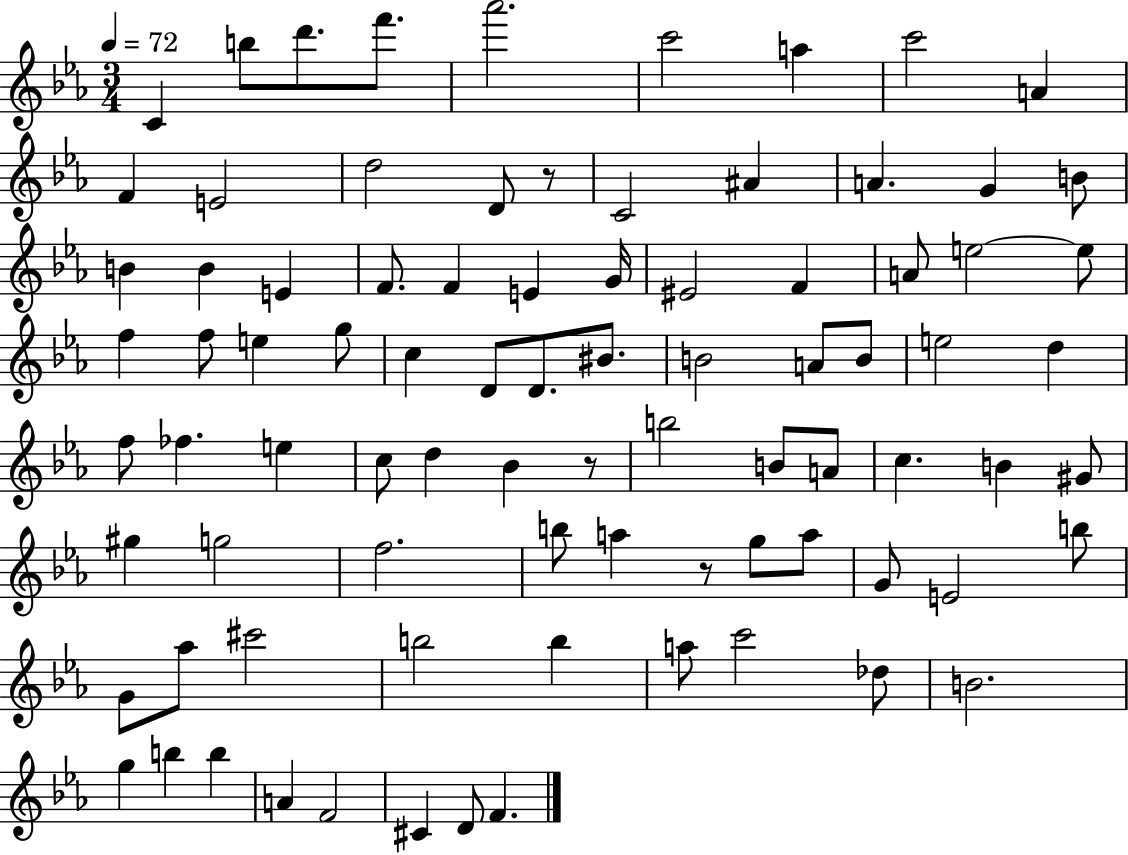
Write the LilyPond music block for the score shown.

{
  \clef treble
  \numericTimeSignature
  \time 3/4
  \key ees \major
  \tempo 4 = 72
  c'4 b''8 d'''8. f'''8. | aes'''2. | c'''2 a''4 | c'''2 a'4 | \break f'4 e'2 | d''2 d'8 r8 | c'2 ais'4 | a'4. g'4 b'8 | \break b'4 b'4 e'4 | f'8. f'4 e'4 g'16 | eis'2 f'4 | a'8 e''2~ e''8 | \break f''4 f''8 e''4 g''8 | c''4 d'8 d'8. bis'8. | b'2 a'8 b'8 | e''2 d''4 | \break f''8 fes''4. e''4 | c''8 d''4 bes'4 r8 | b''2 b'8 a'8 | c''4. b'4 gis'8 | \break gis''4 g''2 | f''2. | b''8 a''4 r8 g''8 a''8 | g'8 e'2 b''8 | \break g'8 aes''8 cis'''2 | b''2 b''4 | a''8 c'''2 des''8 | b'2. | \break g''4 b''4 b''4 | a'4 f'2 | cis'4 d'8 f'4. | \bar "|."
}